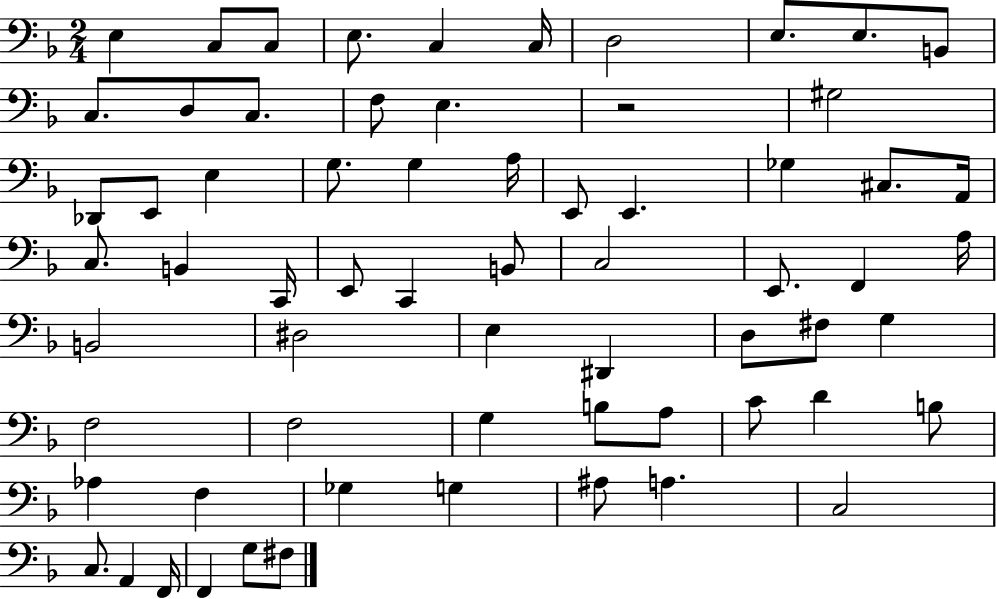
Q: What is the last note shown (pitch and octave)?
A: F#3